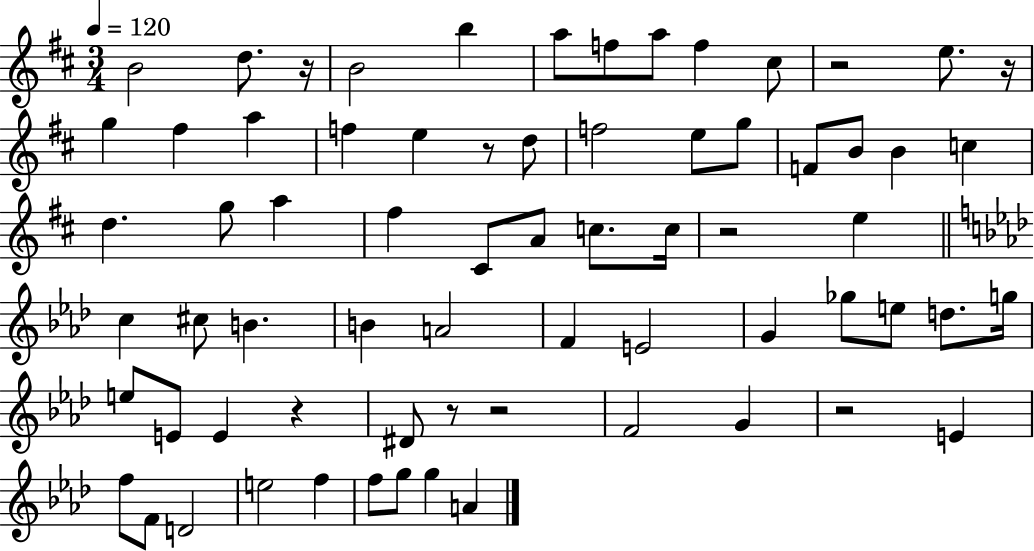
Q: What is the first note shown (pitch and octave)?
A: B4